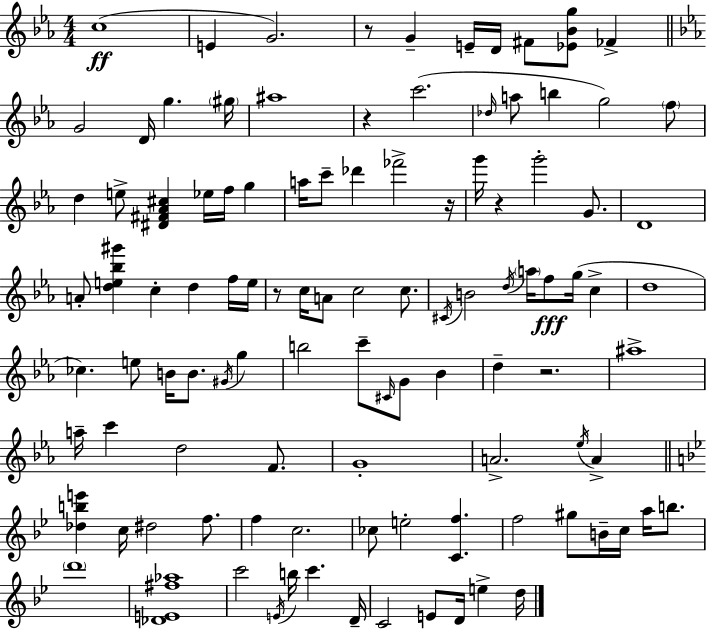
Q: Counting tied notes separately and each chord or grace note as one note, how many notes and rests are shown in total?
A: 106